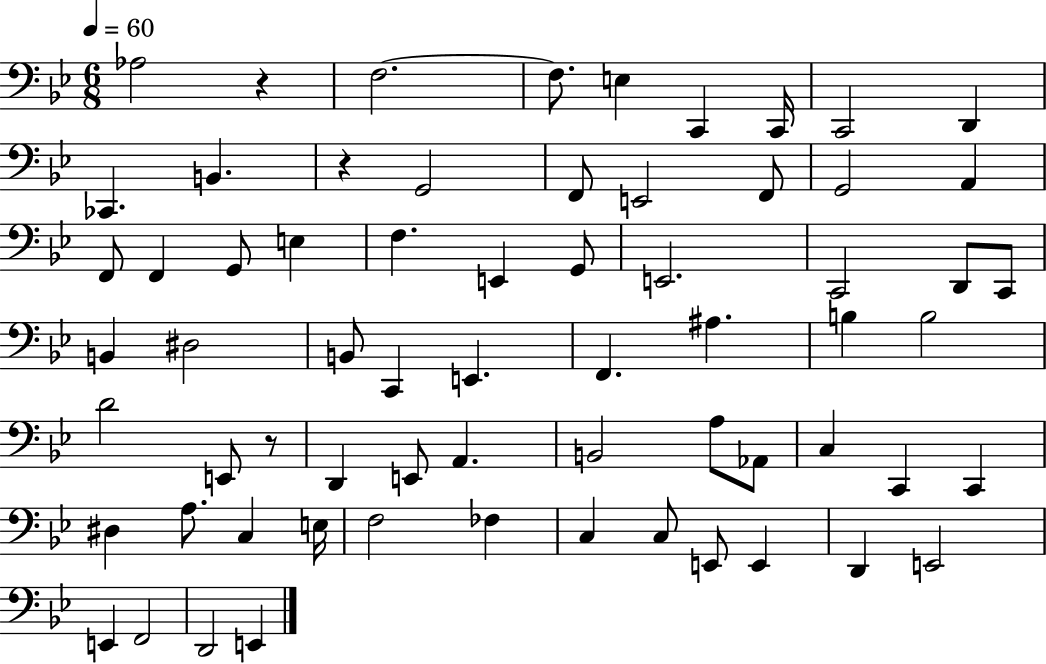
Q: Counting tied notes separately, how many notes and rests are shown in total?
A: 66